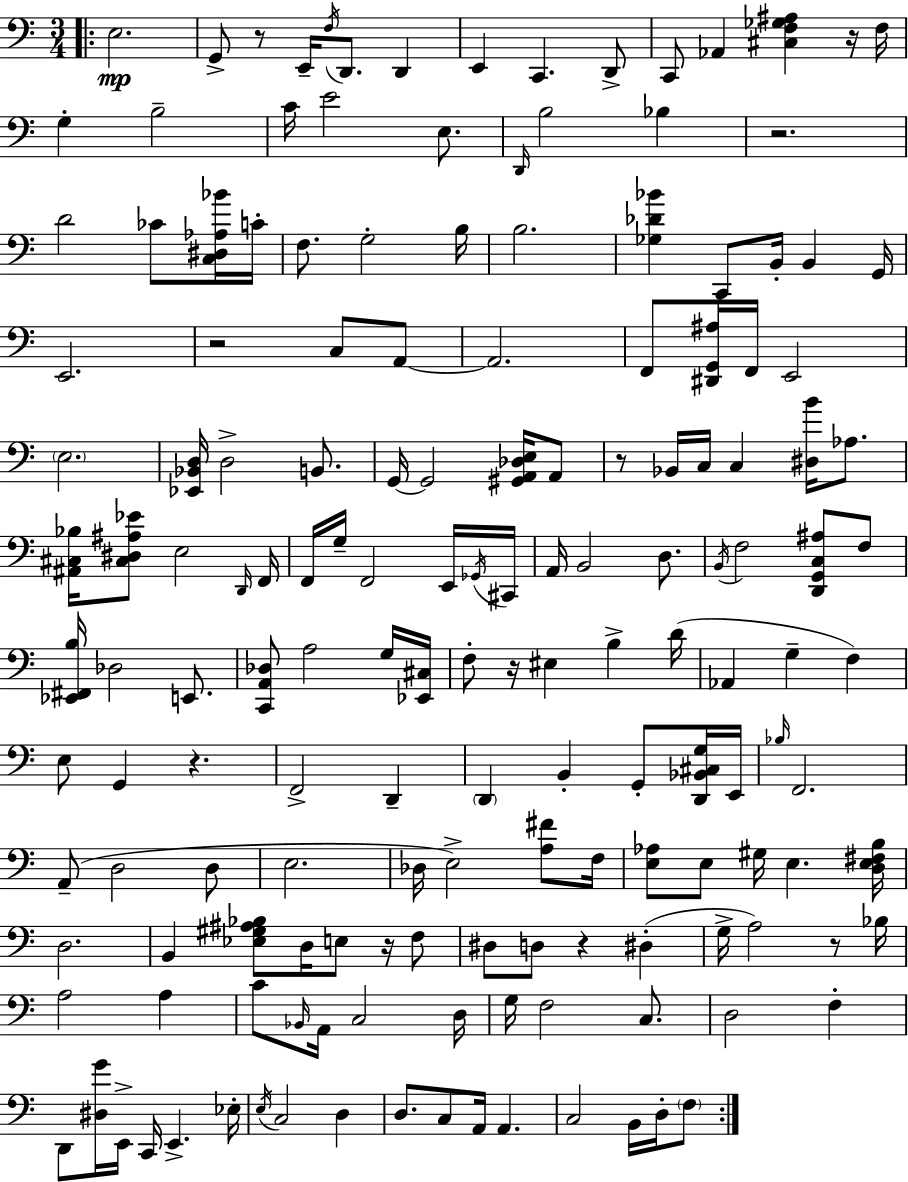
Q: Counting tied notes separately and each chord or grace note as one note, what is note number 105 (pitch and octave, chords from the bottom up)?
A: [A3,F#4]